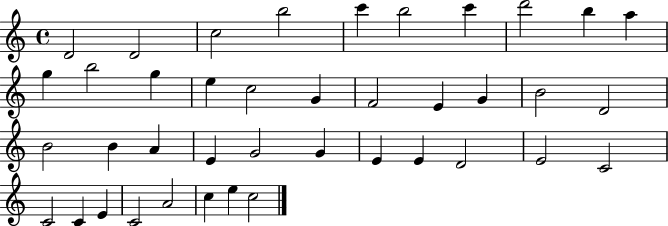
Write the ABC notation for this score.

X:1
T:
M:C
L:1/8
K:C
D4 D4 | c4 b4 | c'2 b4 c'2 | d'4 b2 a2 |
g2 b4 g2 | e2 c4 G2 | F4 E2 G2 | B4 D4 |
B4 B2 A2 | E2 G4 G2 | E2 E2 D4 | E4 C4 |
C4 C2 E2 | C4 A4 | c2 e2 c4 |]